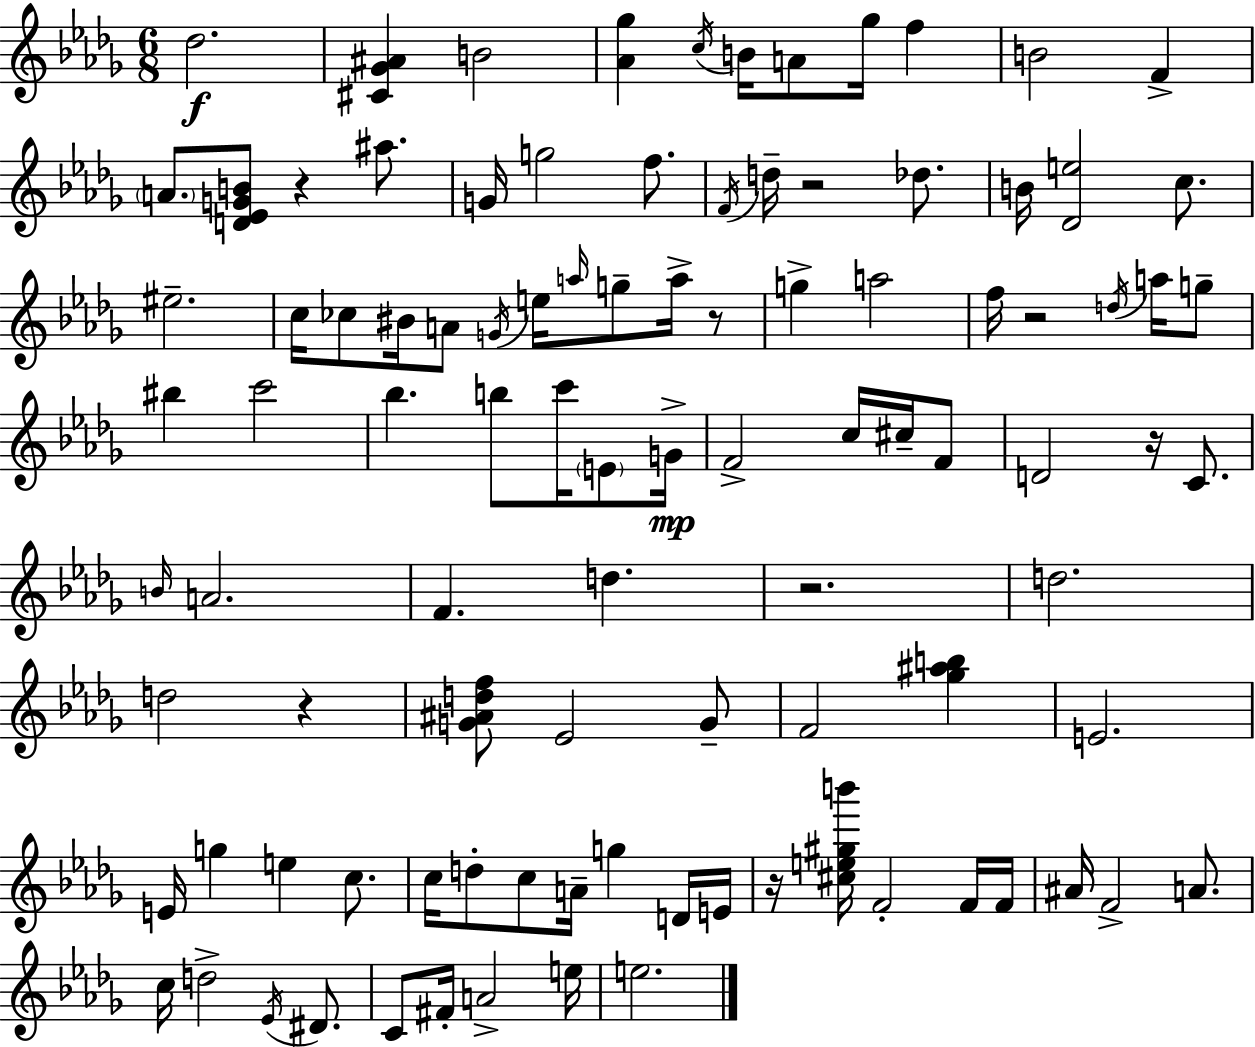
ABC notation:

X:1
T:
M:6/8
L:1/8
K:Bbm
!f!d6 | [^CG^A]2 =B4 | [Ag]2 {/c/2} =B/2 =A g/2 f2 | =B4 !accent!F2 |
=A3/2 [=DE=G=B] z2 ^a3/2 | =G/2 =g4 f3/2 | {/F/2} !tenuto!=d/2 z4 _d3/2 | =B/2 [D=e]4 c3/2 |
!tenuto!^e6 | c/2 _c ^B/2 =A {/=G/2} =e/2 {=a/2} !tenuto!=g !accent!=a/2 z | !accent!=g2 =a4 | f/2 z4 {/=d/2} =a/2 !tenuto!=g |
^b2 c'4 | b3 =b c'/2 =E !mp!!accent!=G/2 | !accent!F4 c/2 !tenuto!^c/2 F | =D4 z/2 C3/2 |
{=B/2} =A6 | F3 =d3 | z6 | =d6 |
=d4 z2 | [=G^A=df] E4 !tenuto!=G | F4 [g^a=b]2 | =E6 |
=E/2 =g2 =e2 c3/2 | c/2 .=d c !tenuto!=A/2 =g2 =D/2 =E/2 | z/2 [^c=e^g=b']/2 .F4 F/2 F/2 | ^A/2 !accent!F4 =A3/2 |
c/2 !accent!=d4 {/E/2} ^D3/2 | C .^F/2 !accent!=A4 =e/2 | =e6 |]